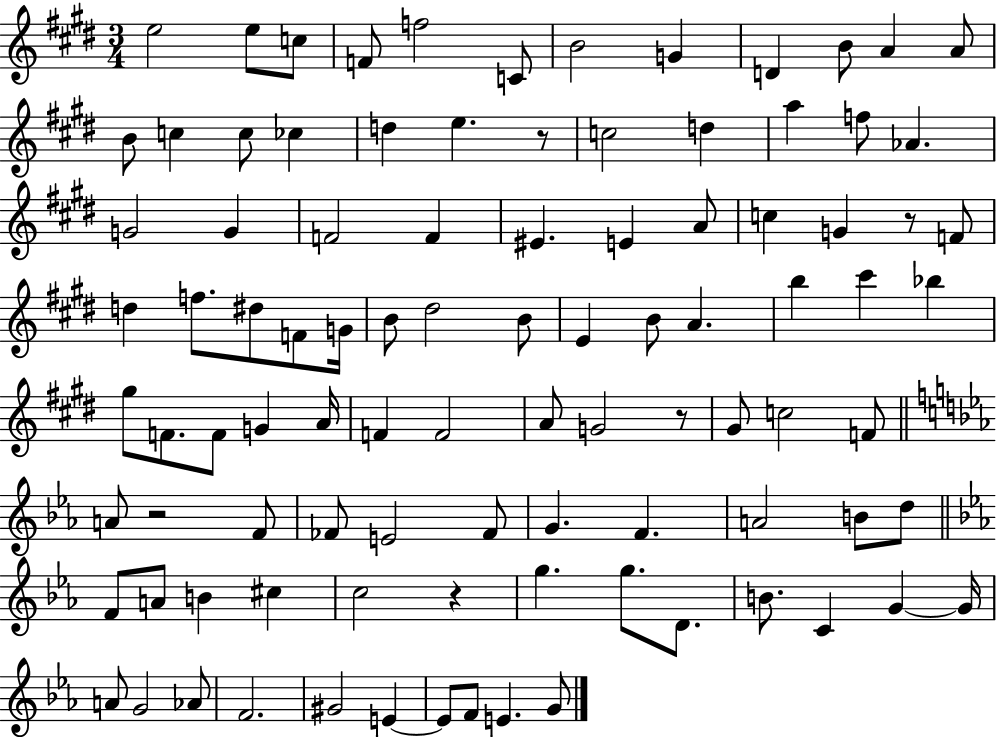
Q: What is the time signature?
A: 3/4